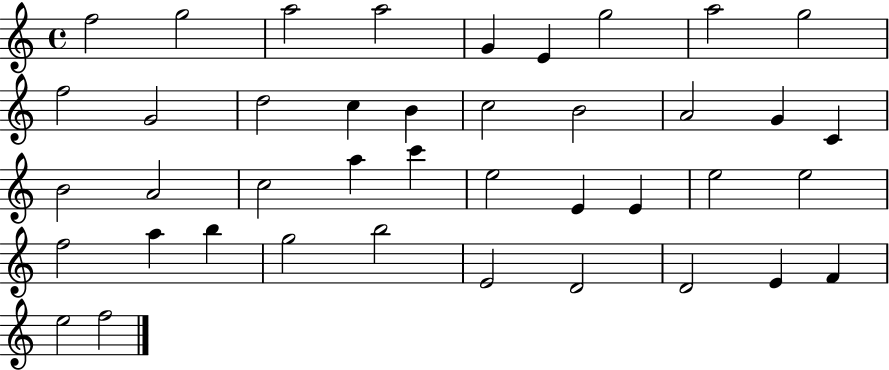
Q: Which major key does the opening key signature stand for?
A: C major